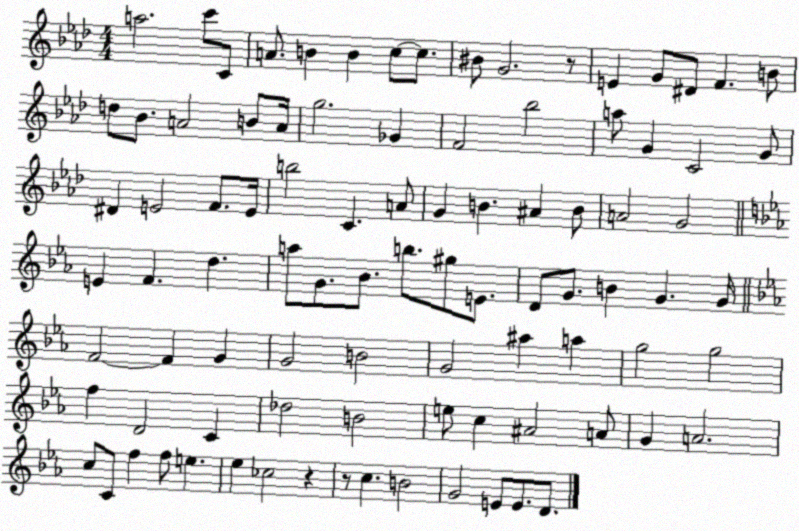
X:1
T:
M:4/4
L:1/8
K:Ab
=a6 c' C | =A3/2 =B2 =B2 c- c3/2 | ^B G6 z | =E2 G ^D F3 =B |
=d B3/2 =A4 =B =A/2 | g6 _G2 | F4 b4 | =a G2 C4 G |
^D2 =E4 F3/2 =E/2 | =b4 C3 =A | G2 =B3 ^A2 =B | =A4 G4 ||
K:Cm
=E2 F3 d3 | =a G3/2 B3/2 =b3/2 ^g =E3/2 | D G3/2 =B2 G3 G/2 ||
K:Eb
F4- F2 G2 | G4 =B4 | G4 ^a2 =a2 | g4 g4 |
f2 D4 C2 | _d4 =B4 | =e c2 ^A4 =A | G2 =A6 |
c C f2 f =e3 | e2 _c4 z2 | z c3 =B4 | G4 =E =E3/2 D3/2 |]